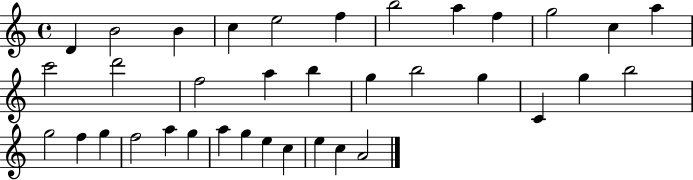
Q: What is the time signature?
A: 4/4